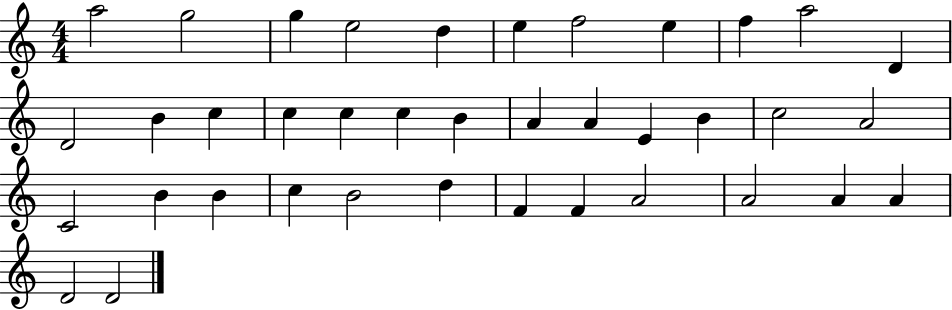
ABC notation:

X:1
T:
M:4/4
L:1/8
K:C
a4 g4 | g2 e4 d2 | e2 f4 e2 | f2 a4 D2 |
D4 B2 c2 | c2 c2 c2 B2 | A2 A2 E2 B2 | c4 A4 |
C4 B2 B2 | c2 B4 d2 | F2 F2 A4 | A4 A2 A2 |
D4 D4 |]